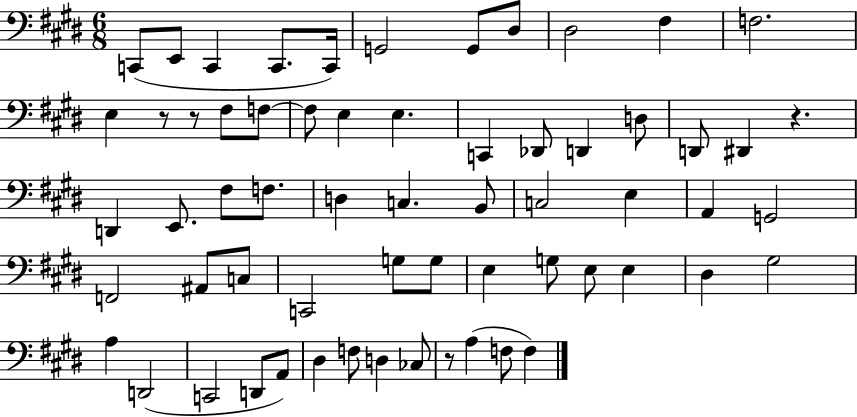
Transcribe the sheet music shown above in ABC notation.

X:1
T:
M:6/8
L:1/8
K:E clef=bass
(=C,, E,, =C,,2 =C,,3/2 =C,,/2) | =G,,4 =G,, D, | D,4 F,2 | =F,6 |
E,2 z z F, =F,- | =F, E,2 E,3 | =C,,2 _D,, =D,,2 =D, | =D,, ^D,,2 z3 |
=D,,2 E,,3/2 F, =F,3/2 | =D,2 =C,3 B,, | =C,4 E,2 | A,,2 =G,,4 |
=F,,4 ^A,, =C, | =C,,4 =G, =G, | E,2 =G, E, E,2 | D,2 G,4 |
A,2 (=D,,4 | =C,,4 =D,, A,,) | D,2 =F, =D,2 _C, | z (A,2 =F, =F,2) |]